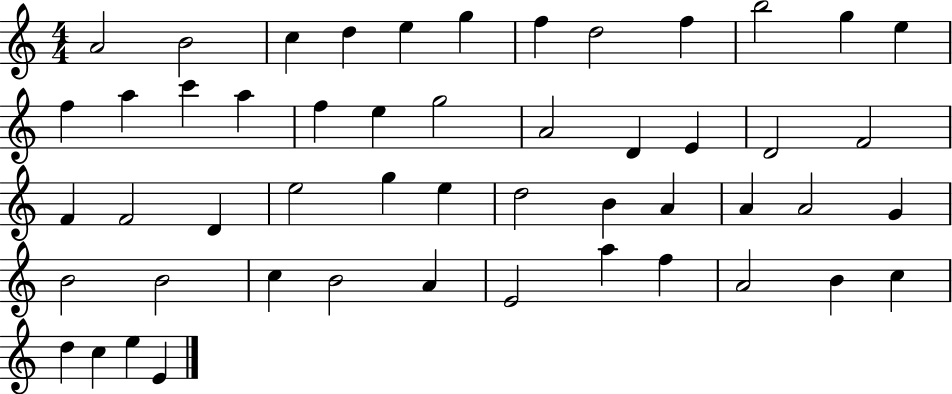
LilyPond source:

{
  \clef treble
  \numericTimeSignature
  \time 4/4
  \key c \major
  a'2 b'2 | c''4 d''4 e''4 g''4 | f''4 d''2 f''4 | b''2 g''4 e''4 | \break f''4 a''4 c'''4 a''4 | f''4 e''4 g''2 | a'2 d'4 e'4 | d'2 f'2 | \break f'4 f'2 d'4 | e''2 g''4 e''4 | d''2 b'4 a'4 | a'4 a'2 g'4 | \break b'2 b'2 | c''4 b'2 a'4 | e'2 a''4 f''4 | a'2 b'4 c''4 | \break d''4 c''4 e''4 e'4 | \bar "|."
}